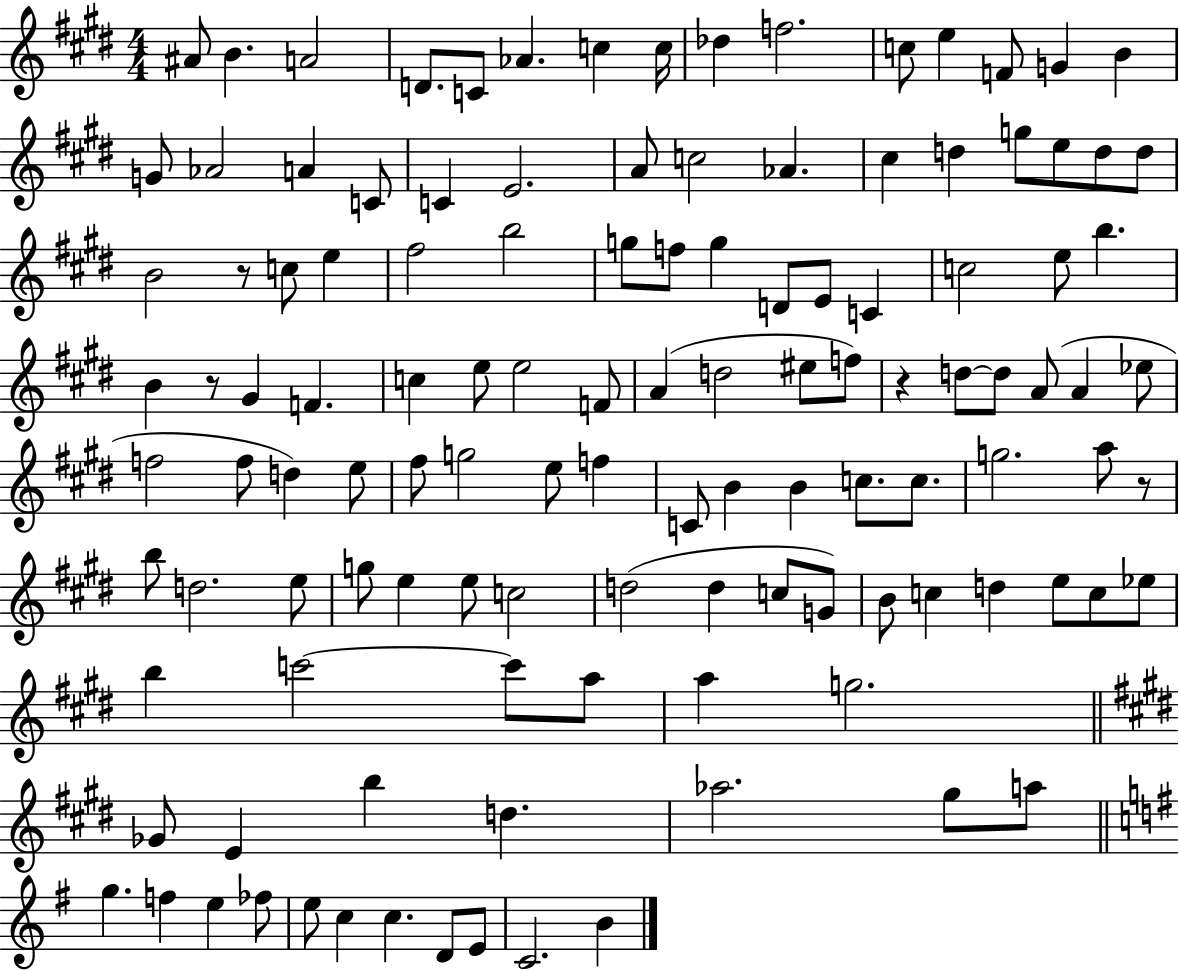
A#4/e B4/q. A4/h D4/e. C4/e Ab4/q. C5/q C5/s Db5/q F5/h. C5/e E5/q F4/e G4/q B4/q G4/e Ab4/h A4/q C4/e C4/q E4/h. A4/e C5/h Ab4/q. C#5/q D5/q G5/e E5/e D5/e D5/e B4/h R/e C5/e E5/q F#5/h B5/h G5/e F5/e G5/q D4/e E4/e C4/q C5/h E5/e B5/q. B4/q R/e G#4/q F4/q. C5/q E5/e E5/h F4/e A4/q D5/h E#5/e F5/e R/q D5/e D5/e A4/e A4/q Eb5/e F5/h F5/e D5/q E5/e F#5/e G5/h E5/e F5/q C4/e B4/q B4/q C5/e. C5/e. G5/h. A5/e R/e B5/e D5/h. E5/e G5/e E5/q E5/e C5/h D5/h D5/q C5/e G4/e B4/e C5/q D5/q E5/e C5/e Eb5/e B5/q C6/h C6/e A5/e A5/q G5/h. Gb4/e E4/q B5/q D5/q. Ab5/h. G#5/e A5/e G5/q. F5/q E5/q Fb5/e E5/e C5/q C5/q. D4/e E4/e C4/h. B4/q